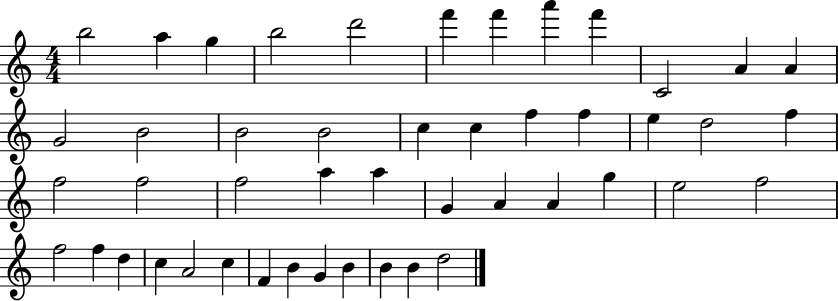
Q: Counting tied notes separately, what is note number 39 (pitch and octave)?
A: A4